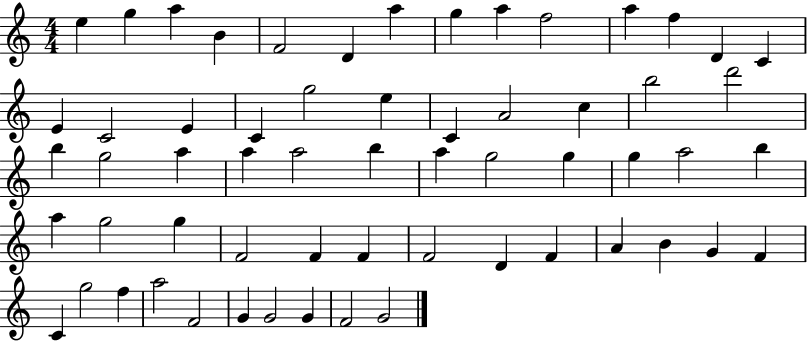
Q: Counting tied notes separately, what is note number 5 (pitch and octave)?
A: F4